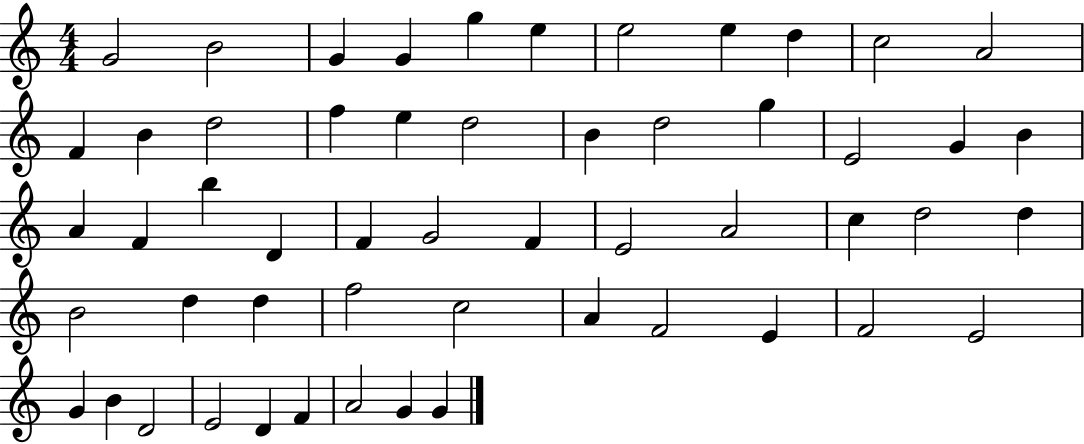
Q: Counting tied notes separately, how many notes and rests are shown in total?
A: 54